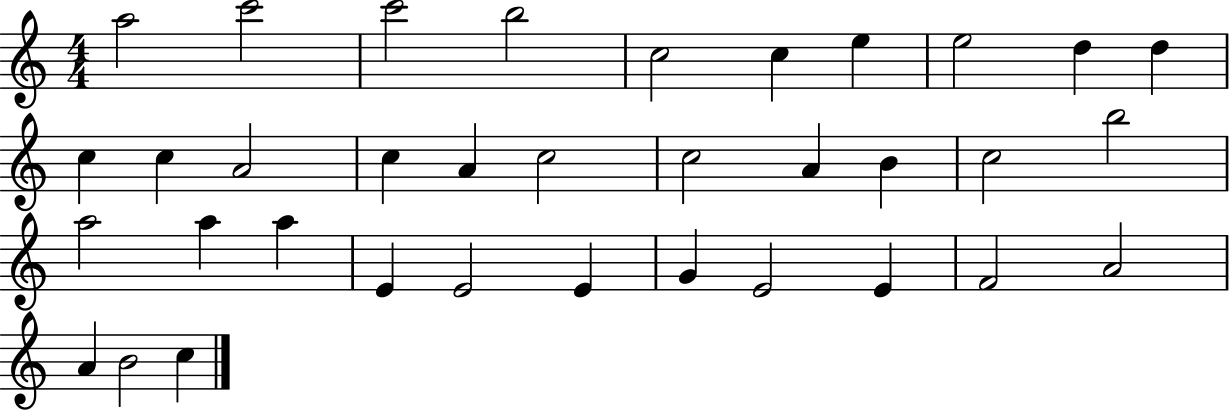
{
  \clef treble
  \numericTimeSignature
  \time 4/4
  \key c \major
  a''2 c'''2 | c'''2 b''2 | c''2 c''4 e''4 | e''2 d''4 d''4 | \break c''4 c''4 a'2 | c''4 a'4 c''2 | c''2 a'4 b'4 | c''2 b''2 | \break a''2 a''4 a''4 | e'4 e'2 e'4 | g'4 e'2 e'4 | f'2 a'2 | \break a'4 b'2 c''4 | \bar "|."
}